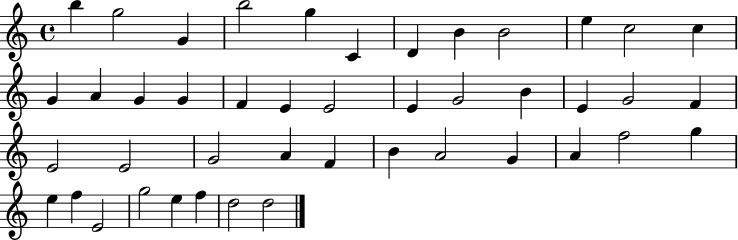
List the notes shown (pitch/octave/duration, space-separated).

B5/q G5/h G4/q B5/h G5/q C4/q D4/q B4/q B4/h E5/q C5/h C5/q G4/q A4/q G4/q G4/q F4/q E4/q E4/h E4/q G4/h B4/q E4/q G4/h F4/q E4/h E4/h G4/h A4/q F4/q B4/q A4/h G4/q A4/q F5/h G5/q E5/q F5/q E4/h G5/h E5/q F5/q D5/h D5/h